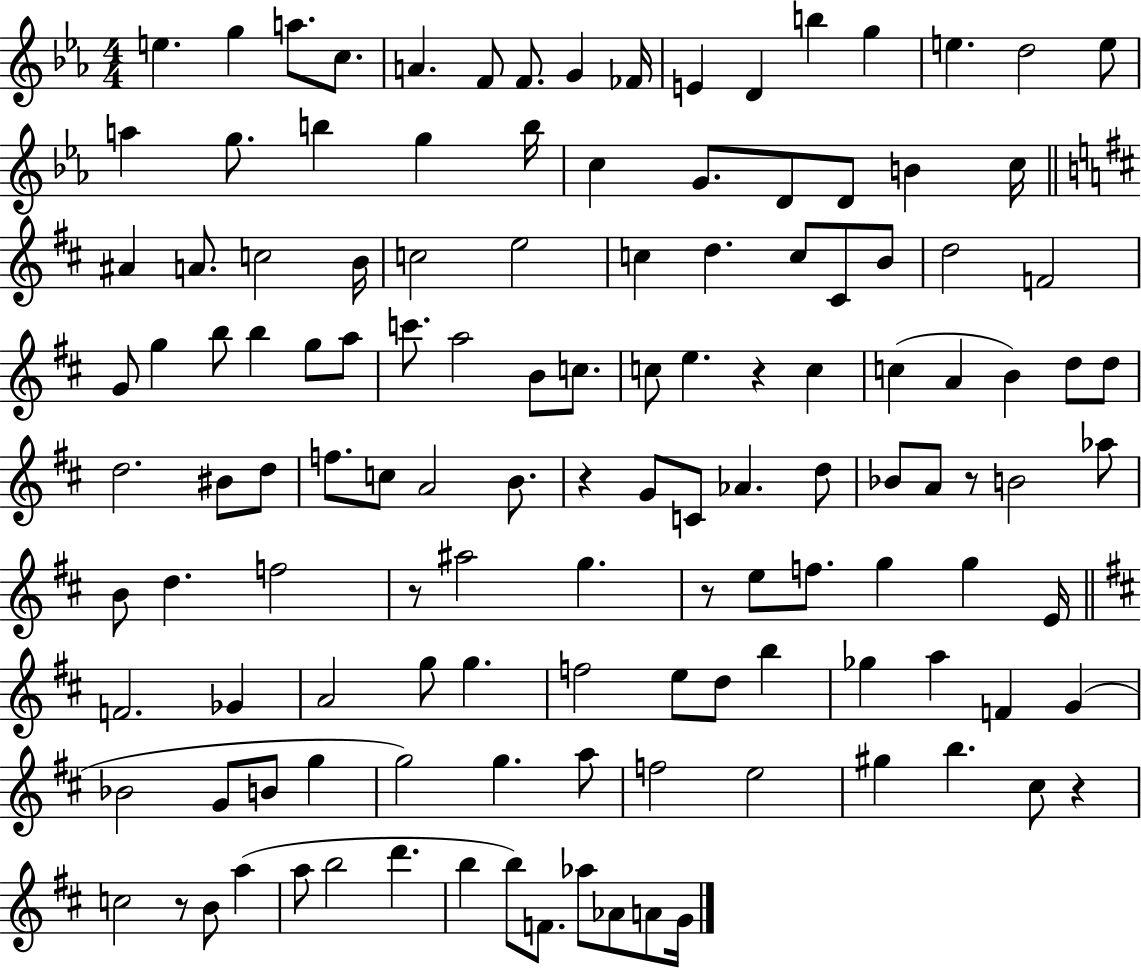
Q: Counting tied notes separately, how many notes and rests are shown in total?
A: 128